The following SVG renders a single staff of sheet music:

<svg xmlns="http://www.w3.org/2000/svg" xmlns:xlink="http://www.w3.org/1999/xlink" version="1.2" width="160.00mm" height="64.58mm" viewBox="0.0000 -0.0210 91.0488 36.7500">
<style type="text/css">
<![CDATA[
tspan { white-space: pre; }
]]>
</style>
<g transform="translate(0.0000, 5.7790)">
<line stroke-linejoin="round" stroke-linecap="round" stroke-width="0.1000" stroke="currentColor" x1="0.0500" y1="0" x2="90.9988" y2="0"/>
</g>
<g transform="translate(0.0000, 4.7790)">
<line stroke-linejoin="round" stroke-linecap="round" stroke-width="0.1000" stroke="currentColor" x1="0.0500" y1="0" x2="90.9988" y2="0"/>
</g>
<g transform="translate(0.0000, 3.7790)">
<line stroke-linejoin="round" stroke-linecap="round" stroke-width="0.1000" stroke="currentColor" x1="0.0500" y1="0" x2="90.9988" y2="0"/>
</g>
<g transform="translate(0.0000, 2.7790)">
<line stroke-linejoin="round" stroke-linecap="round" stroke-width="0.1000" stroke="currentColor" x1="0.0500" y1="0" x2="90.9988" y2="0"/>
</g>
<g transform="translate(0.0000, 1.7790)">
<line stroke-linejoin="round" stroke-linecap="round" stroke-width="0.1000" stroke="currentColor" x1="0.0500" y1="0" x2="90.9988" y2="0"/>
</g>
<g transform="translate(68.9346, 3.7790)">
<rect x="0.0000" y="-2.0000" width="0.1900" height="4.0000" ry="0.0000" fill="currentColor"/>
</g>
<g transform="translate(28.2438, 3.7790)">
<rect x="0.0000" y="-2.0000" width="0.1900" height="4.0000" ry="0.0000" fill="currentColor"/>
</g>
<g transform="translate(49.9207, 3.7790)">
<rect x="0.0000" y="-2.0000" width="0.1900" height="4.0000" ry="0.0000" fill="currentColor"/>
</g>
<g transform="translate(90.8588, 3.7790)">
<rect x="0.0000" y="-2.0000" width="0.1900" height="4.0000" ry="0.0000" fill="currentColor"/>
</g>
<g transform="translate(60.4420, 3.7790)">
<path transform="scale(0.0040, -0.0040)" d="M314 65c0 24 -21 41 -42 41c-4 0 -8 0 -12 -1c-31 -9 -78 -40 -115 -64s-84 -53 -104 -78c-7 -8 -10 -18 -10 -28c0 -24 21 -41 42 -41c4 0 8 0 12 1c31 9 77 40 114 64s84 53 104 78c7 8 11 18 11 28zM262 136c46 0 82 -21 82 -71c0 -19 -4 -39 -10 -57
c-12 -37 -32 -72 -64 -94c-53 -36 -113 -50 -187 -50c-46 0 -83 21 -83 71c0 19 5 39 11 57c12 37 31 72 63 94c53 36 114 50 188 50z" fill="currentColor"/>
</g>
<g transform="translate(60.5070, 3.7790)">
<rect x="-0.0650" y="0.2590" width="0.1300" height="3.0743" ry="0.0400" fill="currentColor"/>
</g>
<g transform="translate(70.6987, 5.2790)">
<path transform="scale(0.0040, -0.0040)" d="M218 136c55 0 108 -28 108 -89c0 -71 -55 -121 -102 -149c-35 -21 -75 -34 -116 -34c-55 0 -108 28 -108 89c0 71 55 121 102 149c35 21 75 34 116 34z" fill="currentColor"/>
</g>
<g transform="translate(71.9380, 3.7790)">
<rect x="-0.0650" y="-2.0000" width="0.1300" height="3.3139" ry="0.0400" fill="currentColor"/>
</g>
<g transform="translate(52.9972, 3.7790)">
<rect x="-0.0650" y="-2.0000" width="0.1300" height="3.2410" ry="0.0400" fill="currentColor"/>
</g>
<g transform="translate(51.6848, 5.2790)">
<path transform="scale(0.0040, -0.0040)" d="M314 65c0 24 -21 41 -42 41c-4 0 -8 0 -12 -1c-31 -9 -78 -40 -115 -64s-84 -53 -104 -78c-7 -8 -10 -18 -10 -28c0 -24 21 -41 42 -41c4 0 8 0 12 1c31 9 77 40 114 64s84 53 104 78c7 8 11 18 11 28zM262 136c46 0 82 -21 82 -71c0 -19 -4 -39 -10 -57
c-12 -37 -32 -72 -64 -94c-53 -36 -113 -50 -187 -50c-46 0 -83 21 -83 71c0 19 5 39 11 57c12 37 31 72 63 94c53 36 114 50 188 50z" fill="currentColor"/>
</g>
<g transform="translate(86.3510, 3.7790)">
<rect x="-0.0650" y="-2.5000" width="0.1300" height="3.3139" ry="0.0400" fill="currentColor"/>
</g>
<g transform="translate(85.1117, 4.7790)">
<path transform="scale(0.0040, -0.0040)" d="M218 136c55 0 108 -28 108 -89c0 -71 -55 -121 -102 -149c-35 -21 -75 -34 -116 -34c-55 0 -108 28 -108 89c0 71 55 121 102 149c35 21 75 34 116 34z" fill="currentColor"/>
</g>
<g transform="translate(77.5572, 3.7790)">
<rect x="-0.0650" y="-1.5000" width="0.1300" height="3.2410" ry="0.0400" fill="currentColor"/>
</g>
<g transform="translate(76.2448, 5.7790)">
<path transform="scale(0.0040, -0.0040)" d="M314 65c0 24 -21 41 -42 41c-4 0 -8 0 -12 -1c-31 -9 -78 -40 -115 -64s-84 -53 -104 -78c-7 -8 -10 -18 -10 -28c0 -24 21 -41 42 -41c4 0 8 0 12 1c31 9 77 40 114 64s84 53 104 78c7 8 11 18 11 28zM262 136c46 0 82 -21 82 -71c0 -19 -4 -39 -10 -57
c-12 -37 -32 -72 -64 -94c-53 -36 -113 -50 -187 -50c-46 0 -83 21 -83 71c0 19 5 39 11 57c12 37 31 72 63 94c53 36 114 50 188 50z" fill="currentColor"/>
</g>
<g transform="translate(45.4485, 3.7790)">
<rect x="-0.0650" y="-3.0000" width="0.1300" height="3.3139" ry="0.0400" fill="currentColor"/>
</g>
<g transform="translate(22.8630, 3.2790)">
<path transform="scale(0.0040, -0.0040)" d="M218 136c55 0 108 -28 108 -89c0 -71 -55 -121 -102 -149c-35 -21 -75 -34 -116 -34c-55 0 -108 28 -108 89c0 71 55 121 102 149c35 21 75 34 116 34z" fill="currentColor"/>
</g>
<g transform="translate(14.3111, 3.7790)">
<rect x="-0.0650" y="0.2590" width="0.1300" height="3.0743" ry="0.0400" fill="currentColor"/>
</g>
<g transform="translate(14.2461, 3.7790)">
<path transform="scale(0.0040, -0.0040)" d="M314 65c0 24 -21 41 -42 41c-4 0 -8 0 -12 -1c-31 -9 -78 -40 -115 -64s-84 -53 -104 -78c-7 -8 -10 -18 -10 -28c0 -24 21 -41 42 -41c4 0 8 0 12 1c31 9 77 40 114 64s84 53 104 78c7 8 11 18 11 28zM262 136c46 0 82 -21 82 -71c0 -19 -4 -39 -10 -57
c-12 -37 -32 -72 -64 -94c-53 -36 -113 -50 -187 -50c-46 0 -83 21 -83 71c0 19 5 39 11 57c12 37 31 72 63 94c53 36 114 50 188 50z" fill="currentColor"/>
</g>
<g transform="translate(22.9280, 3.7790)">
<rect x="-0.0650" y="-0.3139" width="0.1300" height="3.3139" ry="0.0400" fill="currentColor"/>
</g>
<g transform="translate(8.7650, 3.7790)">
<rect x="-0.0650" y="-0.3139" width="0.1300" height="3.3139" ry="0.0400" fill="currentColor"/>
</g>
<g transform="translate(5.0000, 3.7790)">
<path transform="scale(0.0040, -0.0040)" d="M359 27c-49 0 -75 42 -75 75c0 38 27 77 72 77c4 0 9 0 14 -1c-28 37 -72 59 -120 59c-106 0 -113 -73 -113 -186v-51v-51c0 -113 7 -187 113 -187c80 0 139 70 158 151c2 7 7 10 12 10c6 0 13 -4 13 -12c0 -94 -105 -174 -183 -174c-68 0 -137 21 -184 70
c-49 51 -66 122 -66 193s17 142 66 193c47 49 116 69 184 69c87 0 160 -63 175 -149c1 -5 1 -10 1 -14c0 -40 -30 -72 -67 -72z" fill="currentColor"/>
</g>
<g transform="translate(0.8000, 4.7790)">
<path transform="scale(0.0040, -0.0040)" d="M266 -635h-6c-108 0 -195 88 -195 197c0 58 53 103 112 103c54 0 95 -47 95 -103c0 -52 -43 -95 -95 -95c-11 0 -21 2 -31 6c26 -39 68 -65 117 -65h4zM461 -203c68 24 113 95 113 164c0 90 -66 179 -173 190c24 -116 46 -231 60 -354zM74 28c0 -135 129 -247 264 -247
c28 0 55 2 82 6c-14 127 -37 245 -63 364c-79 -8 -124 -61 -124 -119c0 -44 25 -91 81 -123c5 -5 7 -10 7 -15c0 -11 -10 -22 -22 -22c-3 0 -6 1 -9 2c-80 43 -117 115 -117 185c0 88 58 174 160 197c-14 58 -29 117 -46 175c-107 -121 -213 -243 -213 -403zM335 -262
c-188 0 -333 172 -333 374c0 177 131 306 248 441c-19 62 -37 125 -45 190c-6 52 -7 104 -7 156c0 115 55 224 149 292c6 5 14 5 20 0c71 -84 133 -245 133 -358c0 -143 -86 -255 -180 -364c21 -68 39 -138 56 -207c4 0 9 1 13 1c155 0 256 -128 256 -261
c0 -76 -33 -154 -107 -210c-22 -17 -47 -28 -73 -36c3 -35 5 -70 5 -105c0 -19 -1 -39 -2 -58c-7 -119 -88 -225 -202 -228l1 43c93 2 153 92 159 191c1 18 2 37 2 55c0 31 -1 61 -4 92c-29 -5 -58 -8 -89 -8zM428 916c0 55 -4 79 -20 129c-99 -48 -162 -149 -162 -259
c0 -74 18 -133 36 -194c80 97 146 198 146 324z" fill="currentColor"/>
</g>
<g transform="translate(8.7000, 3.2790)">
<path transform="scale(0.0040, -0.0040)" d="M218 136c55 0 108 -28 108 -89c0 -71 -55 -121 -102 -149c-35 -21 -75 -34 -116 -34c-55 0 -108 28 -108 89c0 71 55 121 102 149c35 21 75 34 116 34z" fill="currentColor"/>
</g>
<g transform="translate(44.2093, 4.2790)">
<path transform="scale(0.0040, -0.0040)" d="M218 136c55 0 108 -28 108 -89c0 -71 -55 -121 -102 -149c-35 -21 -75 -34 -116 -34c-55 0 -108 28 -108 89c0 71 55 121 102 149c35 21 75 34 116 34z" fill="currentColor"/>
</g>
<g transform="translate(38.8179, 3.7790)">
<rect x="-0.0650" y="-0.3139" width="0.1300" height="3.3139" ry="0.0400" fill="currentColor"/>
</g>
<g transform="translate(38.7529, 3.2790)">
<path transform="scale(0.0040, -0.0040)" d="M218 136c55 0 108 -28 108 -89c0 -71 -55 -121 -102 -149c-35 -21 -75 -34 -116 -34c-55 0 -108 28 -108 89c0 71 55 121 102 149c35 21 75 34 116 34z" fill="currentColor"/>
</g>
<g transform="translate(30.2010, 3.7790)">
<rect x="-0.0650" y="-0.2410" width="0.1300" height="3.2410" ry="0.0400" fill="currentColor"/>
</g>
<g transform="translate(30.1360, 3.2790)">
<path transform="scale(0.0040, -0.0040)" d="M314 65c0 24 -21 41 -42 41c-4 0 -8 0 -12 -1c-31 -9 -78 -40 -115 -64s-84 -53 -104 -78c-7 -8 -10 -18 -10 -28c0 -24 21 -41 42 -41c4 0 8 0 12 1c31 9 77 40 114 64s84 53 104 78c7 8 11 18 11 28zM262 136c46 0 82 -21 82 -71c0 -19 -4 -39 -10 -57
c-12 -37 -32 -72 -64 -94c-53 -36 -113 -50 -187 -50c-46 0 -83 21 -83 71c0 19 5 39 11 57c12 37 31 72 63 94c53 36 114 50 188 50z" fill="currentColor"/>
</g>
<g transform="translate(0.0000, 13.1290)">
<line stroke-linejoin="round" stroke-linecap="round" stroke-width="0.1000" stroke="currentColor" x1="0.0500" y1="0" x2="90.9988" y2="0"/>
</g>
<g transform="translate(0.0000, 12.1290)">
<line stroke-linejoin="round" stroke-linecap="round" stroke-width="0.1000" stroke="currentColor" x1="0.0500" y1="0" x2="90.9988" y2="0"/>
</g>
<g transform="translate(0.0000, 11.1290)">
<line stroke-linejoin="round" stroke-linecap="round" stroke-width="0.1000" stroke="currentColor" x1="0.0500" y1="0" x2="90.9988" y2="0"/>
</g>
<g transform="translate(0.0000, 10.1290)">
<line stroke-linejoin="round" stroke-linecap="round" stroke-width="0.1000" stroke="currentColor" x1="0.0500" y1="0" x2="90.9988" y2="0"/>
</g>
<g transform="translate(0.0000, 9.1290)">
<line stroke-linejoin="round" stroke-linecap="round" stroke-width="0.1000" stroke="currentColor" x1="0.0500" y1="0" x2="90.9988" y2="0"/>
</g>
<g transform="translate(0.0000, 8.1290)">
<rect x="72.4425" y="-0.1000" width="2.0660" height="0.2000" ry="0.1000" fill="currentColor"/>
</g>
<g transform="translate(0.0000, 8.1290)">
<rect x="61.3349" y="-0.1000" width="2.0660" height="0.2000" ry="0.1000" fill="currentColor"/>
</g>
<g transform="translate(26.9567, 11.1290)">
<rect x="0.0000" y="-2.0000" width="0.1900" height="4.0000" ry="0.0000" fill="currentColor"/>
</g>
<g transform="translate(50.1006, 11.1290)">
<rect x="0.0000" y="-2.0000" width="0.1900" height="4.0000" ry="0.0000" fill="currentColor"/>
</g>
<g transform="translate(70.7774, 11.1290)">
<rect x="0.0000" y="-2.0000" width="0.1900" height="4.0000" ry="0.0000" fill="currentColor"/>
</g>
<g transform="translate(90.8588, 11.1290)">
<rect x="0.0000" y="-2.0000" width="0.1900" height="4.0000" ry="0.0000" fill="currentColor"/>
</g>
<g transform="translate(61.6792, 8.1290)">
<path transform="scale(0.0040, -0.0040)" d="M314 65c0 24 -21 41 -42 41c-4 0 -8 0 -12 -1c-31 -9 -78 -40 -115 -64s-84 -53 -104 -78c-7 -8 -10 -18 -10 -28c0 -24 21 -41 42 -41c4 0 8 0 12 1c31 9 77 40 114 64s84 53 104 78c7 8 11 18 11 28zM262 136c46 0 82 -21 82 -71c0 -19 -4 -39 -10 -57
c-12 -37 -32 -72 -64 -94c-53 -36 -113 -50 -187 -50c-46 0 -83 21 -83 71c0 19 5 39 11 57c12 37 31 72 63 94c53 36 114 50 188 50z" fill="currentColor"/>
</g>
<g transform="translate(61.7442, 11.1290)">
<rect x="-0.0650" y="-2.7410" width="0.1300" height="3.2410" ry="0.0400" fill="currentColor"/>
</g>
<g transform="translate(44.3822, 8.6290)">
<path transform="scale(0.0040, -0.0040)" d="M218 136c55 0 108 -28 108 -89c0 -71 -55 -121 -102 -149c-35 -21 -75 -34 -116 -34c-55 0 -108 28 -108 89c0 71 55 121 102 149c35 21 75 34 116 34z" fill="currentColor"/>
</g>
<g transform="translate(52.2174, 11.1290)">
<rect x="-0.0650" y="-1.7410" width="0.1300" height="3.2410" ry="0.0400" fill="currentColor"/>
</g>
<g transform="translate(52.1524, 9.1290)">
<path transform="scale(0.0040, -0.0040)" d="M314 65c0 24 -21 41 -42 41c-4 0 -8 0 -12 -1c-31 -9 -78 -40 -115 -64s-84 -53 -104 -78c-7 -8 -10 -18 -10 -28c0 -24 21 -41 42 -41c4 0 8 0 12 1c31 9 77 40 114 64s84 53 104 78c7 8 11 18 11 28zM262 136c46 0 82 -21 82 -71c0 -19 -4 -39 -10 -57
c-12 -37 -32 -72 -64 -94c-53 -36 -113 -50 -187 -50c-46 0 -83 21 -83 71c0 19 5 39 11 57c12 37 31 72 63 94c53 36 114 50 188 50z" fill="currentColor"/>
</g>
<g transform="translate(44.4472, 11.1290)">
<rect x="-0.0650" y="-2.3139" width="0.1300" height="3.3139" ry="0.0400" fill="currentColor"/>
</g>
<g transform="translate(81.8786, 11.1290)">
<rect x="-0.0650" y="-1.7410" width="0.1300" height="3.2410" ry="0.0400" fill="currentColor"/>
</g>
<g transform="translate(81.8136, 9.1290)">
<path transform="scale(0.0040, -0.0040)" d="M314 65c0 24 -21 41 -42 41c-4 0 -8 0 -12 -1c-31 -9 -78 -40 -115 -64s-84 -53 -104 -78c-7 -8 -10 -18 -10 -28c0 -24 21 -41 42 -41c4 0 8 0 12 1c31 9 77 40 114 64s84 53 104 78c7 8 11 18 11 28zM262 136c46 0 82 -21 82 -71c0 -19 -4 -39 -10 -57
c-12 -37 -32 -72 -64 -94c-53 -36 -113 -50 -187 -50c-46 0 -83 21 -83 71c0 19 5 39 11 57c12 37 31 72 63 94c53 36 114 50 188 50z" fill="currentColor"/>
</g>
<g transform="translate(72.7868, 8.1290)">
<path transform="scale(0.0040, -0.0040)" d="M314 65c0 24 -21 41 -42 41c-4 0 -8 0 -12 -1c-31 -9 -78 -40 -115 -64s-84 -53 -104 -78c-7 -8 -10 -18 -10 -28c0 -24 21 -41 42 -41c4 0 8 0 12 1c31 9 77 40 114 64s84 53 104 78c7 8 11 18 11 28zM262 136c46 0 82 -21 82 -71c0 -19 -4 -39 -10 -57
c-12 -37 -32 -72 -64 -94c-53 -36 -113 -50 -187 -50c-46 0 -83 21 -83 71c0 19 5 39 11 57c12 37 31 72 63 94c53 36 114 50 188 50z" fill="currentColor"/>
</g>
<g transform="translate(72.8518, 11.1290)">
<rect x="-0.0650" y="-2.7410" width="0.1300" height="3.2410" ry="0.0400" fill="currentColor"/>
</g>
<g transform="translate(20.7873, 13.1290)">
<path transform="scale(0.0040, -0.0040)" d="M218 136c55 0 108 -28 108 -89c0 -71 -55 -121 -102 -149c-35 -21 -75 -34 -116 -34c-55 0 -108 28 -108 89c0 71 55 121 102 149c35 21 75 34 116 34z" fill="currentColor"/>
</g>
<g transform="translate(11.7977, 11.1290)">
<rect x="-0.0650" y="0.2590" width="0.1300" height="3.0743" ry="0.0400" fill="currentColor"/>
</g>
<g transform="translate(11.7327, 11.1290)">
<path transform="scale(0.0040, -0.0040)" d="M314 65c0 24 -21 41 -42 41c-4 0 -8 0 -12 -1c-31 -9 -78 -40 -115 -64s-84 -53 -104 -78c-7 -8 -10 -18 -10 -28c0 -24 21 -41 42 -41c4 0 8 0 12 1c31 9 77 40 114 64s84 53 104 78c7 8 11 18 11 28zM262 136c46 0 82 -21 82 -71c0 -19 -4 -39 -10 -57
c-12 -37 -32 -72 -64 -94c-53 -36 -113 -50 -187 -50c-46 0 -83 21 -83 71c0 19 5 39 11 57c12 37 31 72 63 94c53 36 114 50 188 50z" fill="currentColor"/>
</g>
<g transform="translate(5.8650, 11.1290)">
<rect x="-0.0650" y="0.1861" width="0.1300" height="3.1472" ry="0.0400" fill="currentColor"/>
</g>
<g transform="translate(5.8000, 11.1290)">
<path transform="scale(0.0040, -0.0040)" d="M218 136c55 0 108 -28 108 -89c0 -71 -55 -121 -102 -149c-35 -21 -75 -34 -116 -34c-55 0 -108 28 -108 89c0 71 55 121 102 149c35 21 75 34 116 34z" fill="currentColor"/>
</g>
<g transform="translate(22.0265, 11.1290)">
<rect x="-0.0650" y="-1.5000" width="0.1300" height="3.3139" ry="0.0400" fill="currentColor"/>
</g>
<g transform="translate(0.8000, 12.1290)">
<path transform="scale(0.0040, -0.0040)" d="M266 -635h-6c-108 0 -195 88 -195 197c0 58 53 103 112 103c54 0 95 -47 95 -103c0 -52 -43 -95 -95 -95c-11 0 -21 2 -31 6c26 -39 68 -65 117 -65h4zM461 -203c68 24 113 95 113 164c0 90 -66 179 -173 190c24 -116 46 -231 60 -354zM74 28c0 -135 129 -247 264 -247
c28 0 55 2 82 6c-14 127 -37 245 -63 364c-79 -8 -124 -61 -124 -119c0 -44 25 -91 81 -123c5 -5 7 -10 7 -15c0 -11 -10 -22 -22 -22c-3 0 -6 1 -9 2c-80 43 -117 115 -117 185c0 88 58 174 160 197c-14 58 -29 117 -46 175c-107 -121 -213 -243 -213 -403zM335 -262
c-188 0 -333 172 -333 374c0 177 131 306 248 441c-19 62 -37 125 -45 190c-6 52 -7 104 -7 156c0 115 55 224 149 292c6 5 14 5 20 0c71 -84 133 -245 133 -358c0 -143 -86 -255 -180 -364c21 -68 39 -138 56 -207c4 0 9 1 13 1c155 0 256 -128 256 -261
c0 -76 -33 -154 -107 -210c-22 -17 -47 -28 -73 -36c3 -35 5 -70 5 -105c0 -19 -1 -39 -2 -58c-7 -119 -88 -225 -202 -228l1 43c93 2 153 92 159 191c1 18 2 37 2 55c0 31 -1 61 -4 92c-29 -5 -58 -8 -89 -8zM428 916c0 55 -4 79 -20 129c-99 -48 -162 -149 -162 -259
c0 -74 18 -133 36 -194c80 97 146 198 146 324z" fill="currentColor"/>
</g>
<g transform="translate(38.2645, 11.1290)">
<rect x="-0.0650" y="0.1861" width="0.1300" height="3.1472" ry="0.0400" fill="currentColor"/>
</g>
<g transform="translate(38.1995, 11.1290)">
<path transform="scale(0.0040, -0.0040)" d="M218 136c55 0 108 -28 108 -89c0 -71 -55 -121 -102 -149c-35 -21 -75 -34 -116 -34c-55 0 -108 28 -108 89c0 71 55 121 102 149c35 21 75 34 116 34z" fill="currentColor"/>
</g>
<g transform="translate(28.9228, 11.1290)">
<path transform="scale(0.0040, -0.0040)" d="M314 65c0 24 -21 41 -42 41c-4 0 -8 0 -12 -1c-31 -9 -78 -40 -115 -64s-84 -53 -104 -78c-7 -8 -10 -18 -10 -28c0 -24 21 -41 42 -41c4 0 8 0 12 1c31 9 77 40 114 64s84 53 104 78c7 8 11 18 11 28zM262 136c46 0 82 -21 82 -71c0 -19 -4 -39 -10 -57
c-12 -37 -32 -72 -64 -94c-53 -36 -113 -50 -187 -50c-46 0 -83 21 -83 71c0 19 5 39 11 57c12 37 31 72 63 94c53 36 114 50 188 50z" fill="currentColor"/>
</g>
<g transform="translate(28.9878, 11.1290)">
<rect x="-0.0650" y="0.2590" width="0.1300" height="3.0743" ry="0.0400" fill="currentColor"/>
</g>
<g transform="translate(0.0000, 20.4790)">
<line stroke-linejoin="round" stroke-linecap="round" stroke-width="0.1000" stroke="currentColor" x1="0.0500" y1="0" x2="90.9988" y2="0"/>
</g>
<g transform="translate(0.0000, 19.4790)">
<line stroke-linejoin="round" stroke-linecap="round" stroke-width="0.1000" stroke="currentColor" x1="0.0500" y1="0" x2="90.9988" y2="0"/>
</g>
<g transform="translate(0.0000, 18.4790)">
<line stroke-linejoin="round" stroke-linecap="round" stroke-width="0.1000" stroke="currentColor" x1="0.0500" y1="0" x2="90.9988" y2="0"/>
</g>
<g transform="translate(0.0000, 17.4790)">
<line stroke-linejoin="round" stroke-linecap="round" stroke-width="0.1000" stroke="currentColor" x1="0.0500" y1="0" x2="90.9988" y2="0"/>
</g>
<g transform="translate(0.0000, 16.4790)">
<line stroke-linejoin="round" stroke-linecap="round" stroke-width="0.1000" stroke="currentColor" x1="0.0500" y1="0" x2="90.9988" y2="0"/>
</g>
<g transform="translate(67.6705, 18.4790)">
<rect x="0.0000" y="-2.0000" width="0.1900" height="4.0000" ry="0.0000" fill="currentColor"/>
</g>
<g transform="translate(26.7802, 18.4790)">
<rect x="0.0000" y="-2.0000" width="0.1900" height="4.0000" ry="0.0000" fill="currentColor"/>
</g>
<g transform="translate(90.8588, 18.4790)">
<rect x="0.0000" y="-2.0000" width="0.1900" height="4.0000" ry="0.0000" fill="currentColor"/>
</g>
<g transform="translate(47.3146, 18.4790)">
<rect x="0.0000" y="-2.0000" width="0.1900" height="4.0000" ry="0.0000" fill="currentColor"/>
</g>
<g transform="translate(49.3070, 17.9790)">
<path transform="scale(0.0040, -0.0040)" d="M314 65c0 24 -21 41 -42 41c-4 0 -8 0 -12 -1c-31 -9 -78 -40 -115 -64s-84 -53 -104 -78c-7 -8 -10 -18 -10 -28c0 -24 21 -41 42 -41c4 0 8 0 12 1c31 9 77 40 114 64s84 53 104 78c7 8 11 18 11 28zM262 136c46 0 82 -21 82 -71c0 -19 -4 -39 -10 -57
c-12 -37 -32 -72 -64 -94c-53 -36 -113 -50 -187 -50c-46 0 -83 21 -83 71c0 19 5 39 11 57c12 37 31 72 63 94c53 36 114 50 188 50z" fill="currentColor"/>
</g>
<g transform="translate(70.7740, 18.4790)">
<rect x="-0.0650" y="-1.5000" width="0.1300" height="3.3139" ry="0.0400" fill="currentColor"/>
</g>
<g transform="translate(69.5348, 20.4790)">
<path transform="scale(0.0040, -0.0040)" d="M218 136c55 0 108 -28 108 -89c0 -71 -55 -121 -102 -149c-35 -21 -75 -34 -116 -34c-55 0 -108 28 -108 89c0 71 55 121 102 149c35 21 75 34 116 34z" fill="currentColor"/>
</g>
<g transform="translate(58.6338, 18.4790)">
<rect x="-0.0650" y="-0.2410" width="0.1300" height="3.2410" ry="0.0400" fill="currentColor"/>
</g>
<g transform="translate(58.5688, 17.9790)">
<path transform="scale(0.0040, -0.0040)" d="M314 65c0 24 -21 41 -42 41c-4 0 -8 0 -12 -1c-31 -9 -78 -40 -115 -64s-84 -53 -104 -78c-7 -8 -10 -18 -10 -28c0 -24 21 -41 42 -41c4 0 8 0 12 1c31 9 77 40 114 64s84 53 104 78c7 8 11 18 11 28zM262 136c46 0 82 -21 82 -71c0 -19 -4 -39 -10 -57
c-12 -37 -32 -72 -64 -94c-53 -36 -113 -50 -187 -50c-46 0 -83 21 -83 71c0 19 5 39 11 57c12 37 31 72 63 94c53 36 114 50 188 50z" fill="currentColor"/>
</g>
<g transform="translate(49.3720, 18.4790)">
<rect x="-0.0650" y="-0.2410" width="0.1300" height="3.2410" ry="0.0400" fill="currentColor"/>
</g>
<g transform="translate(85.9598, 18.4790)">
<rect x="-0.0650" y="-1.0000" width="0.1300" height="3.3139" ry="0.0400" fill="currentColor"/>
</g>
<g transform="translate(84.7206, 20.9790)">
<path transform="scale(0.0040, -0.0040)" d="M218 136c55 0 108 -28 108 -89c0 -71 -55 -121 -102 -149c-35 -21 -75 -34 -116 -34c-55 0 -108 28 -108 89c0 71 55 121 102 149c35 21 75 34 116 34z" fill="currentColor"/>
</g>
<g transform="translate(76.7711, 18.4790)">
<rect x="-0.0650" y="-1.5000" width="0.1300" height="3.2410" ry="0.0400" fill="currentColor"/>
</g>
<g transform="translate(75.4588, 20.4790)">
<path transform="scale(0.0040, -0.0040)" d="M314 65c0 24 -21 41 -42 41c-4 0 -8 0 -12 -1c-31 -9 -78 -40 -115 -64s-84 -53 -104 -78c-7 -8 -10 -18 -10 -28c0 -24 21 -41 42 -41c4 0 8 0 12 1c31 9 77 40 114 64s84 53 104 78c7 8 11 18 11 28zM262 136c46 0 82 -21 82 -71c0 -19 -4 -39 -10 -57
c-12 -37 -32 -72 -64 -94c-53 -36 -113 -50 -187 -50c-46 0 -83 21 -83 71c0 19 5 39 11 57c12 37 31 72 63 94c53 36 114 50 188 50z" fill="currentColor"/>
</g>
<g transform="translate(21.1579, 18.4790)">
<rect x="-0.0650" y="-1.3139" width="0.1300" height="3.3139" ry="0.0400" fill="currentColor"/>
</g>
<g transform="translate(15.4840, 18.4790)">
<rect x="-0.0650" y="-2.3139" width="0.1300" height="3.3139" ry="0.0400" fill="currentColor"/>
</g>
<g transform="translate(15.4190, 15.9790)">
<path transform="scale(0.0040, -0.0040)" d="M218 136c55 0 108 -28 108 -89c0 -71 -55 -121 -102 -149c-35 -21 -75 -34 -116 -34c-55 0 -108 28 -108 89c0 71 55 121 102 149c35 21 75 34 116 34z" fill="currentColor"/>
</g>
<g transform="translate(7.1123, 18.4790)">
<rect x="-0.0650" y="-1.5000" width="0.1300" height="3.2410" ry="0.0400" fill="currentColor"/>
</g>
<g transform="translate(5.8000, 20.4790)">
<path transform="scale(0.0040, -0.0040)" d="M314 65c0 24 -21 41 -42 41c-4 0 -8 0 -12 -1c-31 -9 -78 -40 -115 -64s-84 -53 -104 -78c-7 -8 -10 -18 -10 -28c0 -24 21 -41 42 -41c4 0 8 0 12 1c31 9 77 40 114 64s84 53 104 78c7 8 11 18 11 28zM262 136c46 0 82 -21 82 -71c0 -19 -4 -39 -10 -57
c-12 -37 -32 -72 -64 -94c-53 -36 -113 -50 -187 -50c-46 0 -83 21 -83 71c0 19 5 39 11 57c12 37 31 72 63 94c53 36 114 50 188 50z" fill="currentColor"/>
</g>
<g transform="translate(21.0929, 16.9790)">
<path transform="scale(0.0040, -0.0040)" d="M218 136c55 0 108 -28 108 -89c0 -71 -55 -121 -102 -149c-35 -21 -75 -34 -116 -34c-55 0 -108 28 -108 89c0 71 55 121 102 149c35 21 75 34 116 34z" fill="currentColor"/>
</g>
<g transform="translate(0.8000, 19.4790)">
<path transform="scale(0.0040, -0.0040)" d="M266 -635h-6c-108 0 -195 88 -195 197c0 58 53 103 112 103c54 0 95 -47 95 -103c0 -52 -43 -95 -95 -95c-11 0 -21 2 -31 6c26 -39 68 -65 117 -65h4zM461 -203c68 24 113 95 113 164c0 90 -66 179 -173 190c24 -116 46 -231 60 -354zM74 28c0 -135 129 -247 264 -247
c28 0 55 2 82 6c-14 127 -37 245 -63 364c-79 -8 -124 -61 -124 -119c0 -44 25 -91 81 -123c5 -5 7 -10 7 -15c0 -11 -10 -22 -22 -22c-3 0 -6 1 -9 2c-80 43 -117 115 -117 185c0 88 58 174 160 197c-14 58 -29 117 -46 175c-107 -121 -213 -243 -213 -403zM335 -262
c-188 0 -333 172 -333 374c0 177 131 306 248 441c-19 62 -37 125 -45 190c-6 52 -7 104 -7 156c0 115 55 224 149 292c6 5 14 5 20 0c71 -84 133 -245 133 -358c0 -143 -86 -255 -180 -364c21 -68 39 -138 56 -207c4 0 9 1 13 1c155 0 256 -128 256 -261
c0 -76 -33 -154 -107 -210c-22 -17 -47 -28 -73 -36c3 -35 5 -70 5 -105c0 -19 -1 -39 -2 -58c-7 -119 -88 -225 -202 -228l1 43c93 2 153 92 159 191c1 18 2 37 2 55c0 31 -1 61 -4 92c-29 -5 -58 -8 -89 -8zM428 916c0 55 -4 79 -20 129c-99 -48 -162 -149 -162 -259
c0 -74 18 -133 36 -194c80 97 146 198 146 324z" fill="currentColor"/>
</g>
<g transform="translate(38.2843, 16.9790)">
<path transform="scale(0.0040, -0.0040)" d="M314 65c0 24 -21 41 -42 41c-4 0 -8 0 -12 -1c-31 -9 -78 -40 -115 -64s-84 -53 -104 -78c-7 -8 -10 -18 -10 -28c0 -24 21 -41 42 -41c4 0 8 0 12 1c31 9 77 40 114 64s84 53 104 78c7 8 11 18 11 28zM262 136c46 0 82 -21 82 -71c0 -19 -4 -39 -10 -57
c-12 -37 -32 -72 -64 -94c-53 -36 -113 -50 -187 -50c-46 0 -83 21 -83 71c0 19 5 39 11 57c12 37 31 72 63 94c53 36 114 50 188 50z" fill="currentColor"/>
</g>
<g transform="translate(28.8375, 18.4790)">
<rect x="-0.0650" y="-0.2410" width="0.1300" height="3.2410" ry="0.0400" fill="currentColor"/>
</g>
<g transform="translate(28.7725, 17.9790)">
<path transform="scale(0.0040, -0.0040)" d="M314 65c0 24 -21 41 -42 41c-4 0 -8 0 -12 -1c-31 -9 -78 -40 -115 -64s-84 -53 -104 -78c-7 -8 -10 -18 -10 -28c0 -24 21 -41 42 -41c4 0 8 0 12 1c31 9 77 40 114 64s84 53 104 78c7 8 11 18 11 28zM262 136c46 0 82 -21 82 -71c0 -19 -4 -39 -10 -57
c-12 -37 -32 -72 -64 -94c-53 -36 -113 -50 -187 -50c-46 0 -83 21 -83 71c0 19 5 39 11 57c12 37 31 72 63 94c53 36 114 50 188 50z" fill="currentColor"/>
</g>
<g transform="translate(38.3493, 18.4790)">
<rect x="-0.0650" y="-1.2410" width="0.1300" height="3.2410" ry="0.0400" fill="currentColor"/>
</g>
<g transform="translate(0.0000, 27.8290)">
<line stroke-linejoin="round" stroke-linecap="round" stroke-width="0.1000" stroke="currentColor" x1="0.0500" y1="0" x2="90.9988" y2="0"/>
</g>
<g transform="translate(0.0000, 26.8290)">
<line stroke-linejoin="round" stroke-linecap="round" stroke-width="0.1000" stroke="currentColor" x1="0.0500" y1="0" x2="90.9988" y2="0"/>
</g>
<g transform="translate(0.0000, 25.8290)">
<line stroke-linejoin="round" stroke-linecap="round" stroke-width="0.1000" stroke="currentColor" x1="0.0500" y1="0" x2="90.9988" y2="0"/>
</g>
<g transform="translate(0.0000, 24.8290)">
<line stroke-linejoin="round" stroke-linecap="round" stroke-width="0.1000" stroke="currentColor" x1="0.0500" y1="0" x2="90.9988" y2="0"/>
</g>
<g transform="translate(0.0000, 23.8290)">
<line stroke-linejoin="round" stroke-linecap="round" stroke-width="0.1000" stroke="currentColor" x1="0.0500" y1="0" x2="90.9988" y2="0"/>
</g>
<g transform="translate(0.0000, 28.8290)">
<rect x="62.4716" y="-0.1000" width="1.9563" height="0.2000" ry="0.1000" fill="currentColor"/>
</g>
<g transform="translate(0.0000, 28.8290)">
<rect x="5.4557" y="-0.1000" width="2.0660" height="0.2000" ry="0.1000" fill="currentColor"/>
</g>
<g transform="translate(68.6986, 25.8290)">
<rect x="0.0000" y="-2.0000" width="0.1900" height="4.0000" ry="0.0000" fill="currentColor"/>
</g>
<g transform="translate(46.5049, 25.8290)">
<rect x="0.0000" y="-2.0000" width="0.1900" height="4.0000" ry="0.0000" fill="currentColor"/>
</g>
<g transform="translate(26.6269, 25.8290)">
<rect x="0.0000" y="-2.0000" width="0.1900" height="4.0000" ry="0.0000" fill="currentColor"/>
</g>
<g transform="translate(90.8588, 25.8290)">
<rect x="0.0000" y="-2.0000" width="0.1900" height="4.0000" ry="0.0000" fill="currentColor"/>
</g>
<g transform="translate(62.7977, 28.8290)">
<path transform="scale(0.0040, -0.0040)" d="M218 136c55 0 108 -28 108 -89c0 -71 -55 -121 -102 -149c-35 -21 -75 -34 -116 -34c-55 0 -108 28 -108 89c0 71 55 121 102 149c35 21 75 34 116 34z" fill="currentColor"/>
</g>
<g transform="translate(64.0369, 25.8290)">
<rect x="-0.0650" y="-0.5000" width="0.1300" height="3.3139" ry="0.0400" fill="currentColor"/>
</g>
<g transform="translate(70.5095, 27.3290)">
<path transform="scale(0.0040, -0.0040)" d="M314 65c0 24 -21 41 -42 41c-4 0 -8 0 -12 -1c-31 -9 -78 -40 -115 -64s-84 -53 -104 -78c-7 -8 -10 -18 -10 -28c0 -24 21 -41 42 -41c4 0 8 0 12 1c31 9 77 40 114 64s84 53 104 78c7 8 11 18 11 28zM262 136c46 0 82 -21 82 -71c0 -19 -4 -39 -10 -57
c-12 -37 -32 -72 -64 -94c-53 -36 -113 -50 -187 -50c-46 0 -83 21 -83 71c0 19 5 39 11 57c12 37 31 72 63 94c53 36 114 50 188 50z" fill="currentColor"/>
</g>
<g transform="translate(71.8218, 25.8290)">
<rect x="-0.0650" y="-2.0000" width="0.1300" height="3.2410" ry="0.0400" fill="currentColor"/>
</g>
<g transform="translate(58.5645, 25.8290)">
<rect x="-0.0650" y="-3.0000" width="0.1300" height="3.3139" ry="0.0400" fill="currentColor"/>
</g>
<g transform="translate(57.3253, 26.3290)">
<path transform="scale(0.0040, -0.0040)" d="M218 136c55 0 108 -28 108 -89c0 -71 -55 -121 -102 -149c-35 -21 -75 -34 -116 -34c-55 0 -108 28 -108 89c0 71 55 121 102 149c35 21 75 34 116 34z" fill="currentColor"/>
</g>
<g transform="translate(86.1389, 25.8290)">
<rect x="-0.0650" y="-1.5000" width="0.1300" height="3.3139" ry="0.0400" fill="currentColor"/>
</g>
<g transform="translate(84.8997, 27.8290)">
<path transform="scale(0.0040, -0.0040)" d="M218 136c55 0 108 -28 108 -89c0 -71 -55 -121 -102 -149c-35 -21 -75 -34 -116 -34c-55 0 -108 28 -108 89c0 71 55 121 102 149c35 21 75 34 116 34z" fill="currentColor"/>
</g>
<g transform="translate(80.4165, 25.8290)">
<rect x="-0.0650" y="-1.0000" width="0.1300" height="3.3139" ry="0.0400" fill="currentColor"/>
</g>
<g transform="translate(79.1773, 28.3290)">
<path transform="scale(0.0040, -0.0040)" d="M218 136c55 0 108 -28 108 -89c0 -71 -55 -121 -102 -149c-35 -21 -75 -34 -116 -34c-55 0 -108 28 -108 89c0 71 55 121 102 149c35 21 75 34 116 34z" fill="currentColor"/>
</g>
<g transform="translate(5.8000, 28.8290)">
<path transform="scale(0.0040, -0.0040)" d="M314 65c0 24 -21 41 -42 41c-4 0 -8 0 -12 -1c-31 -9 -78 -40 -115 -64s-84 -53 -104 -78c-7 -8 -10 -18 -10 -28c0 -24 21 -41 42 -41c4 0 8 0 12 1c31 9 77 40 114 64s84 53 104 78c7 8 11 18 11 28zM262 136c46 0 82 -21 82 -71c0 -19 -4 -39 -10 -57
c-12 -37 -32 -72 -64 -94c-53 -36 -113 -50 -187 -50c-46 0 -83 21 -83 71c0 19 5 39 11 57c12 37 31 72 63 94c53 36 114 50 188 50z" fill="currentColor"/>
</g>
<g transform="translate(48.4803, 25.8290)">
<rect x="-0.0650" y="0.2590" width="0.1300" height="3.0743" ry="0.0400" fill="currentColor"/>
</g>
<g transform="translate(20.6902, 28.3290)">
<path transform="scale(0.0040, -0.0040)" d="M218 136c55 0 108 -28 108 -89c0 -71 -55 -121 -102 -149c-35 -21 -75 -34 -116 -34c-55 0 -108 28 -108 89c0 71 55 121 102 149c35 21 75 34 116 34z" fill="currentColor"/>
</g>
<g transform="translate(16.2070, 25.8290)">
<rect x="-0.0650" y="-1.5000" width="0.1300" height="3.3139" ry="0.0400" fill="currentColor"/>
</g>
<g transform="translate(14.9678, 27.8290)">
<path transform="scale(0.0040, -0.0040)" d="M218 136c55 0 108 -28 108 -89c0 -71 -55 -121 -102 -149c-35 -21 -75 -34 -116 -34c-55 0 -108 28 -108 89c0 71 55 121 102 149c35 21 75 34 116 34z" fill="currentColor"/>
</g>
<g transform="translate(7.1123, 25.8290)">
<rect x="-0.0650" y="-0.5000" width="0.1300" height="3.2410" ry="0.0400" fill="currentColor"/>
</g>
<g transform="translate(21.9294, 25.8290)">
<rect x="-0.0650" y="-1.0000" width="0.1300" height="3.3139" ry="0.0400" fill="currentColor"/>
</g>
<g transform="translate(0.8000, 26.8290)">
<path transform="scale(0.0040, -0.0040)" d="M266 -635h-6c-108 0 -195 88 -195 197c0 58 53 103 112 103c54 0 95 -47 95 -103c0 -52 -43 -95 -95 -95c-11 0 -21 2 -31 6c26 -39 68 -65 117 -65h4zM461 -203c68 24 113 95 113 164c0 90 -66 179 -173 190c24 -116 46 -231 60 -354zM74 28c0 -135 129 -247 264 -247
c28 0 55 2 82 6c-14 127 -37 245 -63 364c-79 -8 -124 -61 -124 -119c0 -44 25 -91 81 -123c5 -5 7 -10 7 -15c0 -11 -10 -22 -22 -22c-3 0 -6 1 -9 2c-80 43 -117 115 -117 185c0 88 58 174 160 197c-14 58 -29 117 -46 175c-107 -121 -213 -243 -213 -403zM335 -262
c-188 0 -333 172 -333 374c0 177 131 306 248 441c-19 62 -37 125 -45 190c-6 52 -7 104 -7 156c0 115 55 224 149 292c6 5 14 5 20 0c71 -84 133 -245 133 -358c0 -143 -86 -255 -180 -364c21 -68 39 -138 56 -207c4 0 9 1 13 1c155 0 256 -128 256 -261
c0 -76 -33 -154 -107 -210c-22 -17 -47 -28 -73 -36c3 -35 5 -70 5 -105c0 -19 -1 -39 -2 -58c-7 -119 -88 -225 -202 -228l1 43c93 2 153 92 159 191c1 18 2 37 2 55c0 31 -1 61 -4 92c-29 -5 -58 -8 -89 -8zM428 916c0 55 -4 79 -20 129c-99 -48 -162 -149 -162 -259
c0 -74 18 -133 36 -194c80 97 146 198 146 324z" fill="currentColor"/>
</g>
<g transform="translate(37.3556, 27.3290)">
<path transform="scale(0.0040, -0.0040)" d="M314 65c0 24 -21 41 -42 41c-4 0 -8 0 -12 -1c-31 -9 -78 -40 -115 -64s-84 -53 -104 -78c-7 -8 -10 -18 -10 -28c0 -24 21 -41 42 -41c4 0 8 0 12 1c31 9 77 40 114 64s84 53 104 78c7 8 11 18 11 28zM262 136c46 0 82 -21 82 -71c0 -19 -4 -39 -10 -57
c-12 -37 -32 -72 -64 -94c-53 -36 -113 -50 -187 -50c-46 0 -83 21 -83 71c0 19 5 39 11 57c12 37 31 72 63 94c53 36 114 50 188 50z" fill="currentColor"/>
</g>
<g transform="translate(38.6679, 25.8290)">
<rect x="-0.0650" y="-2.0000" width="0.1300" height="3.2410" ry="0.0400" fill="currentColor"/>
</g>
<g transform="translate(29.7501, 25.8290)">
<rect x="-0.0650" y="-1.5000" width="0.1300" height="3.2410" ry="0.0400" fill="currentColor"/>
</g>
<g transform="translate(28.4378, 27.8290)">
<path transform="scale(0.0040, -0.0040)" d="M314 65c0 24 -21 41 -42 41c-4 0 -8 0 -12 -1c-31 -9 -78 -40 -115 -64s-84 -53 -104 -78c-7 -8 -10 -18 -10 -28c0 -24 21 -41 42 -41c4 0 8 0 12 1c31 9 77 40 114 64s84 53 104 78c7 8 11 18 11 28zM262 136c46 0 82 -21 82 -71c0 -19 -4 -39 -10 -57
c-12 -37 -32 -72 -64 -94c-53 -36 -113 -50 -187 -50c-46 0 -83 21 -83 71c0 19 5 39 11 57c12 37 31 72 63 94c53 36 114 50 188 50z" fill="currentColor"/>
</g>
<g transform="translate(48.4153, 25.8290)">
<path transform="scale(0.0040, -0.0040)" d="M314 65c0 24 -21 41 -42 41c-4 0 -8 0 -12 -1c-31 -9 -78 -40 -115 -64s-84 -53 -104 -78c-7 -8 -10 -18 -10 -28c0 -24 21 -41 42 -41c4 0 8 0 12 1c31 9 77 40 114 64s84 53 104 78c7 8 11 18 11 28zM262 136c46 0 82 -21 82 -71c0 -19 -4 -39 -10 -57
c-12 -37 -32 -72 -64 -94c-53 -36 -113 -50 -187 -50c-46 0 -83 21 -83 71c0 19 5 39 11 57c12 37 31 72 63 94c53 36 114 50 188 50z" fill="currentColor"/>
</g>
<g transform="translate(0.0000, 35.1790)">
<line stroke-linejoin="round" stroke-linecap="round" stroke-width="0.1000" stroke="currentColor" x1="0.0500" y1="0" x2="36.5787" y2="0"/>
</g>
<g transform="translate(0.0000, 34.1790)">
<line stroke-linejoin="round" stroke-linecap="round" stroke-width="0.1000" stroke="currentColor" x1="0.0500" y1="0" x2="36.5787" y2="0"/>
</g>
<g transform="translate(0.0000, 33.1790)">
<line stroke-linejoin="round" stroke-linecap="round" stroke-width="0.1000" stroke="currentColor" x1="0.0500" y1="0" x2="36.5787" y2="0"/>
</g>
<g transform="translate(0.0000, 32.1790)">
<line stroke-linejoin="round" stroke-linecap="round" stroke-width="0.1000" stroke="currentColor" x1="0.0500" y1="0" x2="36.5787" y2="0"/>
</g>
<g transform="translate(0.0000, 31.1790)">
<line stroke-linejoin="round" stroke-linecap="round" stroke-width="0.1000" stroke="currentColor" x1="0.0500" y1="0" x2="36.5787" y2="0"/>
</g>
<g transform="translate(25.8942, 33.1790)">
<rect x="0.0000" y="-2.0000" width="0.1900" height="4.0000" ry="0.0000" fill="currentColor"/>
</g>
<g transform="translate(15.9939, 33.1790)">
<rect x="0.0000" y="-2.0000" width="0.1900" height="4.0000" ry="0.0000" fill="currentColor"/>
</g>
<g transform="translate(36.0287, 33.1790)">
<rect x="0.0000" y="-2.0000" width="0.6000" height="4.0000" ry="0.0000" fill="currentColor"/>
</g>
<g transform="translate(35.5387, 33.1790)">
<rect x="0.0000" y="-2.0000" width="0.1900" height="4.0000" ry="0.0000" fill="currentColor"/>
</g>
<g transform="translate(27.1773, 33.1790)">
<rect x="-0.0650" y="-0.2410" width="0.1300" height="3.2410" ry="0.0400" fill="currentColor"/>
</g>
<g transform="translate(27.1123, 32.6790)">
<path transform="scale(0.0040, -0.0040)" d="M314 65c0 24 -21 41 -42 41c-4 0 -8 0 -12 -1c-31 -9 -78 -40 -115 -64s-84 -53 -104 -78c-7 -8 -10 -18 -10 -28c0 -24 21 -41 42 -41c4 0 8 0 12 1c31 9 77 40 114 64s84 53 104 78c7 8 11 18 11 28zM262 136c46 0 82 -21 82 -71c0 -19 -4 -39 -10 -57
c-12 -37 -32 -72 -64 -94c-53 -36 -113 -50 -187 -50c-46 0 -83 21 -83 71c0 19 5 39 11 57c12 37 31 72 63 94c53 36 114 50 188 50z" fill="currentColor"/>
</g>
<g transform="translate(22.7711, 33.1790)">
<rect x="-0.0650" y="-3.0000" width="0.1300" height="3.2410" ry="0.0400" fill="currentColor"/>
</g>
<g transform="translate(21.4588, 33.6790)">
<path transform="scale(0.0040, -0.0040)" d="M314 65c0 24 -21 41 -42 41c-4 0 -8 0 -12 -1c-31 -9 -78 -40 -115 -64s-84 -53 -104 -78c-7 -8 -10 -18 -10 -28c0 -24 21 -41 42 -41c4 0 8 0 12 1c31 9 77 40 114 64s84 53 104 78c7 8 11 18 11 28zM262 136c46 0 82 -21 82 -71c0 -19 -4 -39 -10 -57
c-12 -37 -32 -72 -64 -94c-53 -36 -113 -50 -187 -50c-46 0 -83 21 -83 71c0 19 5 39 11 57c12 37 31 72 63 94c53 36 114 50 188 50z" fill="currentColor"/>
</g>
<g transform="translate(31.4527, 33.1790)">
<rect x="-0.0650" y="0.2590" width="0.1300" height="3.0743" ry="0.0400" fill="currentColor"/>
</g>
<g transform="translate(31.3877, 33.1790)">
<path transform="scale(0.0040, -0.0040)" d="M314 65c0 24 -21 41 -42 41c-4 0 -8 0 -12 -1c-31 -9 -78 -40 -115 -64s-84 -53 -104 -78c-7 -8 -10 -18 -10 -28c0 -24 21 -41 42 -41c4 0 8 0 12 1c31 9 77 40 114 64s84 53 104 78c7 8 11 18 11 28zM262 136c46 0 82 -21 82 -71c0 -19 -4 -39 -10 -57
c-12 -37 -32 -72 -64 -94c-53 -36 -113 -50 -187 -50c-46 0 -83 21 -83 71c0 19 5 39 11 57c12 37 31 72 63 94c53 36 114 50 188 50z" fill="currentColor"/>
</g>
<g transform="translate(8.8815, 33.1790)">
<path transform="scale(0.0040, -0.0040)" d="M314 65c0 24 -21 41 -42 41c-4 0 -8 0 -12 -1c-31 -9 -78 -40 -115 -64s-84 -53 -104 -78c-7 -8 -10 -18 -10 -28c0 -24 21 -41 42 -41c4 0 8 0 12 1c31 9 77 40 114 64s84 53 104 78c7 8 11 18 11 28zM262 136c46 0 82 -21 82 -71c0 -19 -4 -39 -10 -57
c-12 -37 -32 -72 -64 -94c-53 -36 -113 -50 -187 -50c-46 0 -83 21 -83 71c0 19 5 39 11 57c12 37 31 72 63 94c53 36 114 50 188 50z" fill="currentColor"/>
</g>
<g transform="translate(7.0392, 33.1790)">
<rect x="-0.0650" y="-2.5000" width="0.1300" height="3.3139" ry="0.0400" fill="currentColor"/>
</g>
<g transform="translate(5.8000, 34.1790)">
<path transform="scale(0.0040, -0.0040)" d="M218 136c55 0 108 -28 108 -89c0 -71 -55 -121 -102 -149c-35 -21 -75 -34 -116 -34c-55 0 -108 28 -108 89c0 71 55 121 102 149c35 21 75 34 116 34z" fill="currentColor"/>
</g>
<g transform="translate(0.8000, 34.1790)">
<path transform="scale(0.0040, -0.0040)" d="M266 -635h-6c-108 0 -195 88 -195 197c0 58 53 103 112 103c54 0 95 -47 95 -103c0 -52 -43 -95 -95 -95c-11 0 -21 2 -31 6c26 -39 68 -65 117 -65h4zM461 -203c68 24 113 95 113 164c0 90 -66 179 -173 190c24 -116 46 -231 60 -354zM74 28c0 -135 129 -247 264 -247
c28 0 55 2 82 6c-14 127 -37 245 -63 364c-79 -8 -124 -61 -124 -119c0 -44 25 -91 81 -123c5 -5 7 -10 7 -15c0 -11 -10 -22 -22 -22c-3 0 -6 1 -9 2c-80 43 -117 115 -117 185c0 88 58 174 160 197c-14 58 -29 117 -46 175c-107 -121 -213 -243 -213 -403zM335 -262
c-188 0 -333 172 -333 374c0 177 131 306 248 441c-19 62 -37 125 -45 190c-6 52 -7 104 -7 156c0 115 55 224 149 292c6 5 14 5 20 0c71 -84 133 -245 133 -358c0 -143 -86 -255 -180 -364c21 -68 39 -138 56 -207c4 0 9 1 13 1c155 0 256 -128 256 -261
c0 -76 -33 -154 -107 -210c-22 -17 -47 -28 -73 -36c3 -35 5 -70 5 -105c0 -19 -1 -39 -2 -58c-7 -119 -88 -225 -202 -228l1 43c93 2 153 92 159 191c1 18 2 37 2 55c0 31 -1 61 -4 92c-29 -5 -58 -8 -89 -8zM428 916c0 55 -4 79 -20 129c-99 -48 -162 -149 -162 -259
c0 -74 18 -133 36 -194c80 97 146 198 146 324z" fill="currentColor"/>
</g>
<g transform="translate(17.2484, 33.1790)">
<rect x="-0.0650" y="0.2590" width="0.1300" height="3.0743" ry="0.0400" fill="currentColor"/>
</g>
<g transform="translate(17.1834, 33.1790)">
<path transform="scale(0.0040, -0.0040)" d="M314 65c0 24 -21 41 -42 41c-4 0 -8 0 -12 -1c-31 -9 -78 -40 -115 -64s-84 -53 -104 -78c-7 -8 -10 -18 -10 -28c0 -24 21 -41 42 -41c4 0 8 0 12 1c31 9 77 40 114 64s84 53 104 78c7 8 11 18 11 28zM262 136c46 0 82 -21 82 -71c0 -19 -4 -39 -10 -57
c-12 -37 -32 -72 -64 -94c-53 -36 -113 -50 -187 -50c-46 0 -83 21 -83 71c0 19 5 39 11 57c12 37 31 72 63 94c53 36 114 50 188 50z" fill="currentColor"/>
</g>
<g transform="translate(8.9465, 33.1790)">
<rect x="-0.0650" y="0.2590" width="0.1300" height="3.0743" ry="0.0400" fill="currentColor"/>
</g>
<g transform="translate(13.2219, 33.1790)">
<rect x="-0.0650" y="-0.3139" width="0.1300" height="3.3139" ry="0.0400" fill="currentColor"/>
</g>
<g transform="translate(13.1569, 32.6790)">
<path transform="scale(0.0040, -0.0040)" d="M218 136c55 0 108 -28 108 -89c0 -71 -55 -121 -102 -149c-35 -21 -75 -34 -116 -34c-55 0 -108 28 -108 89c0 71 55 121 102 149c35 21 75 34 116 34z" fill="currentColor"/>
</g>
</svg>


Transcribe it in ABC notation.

X:1
T:
M:C
L:1/8
K:C
c2 B4 c2 | c4 c2 A2 | F4 B4 | F2 E4 G2 |
B2 B4 E2 | B4 B2 g2 | f4 a4 | a4 f4 |
E4 g2 e2 | c4 e4 | c4 c4 | E2 E4 D2 |
C4 E2 D2 | E4 F4 | B4 A2 C2 | F4 D2 E2 |
G2 B4 c2 | B4 A4 | c4 B4 |]